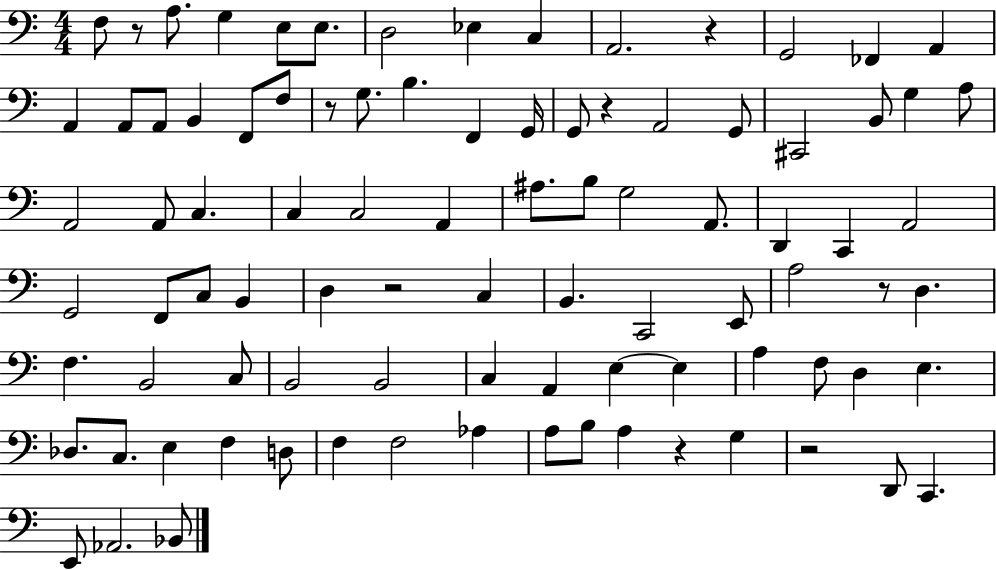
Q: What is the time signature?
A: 4/4